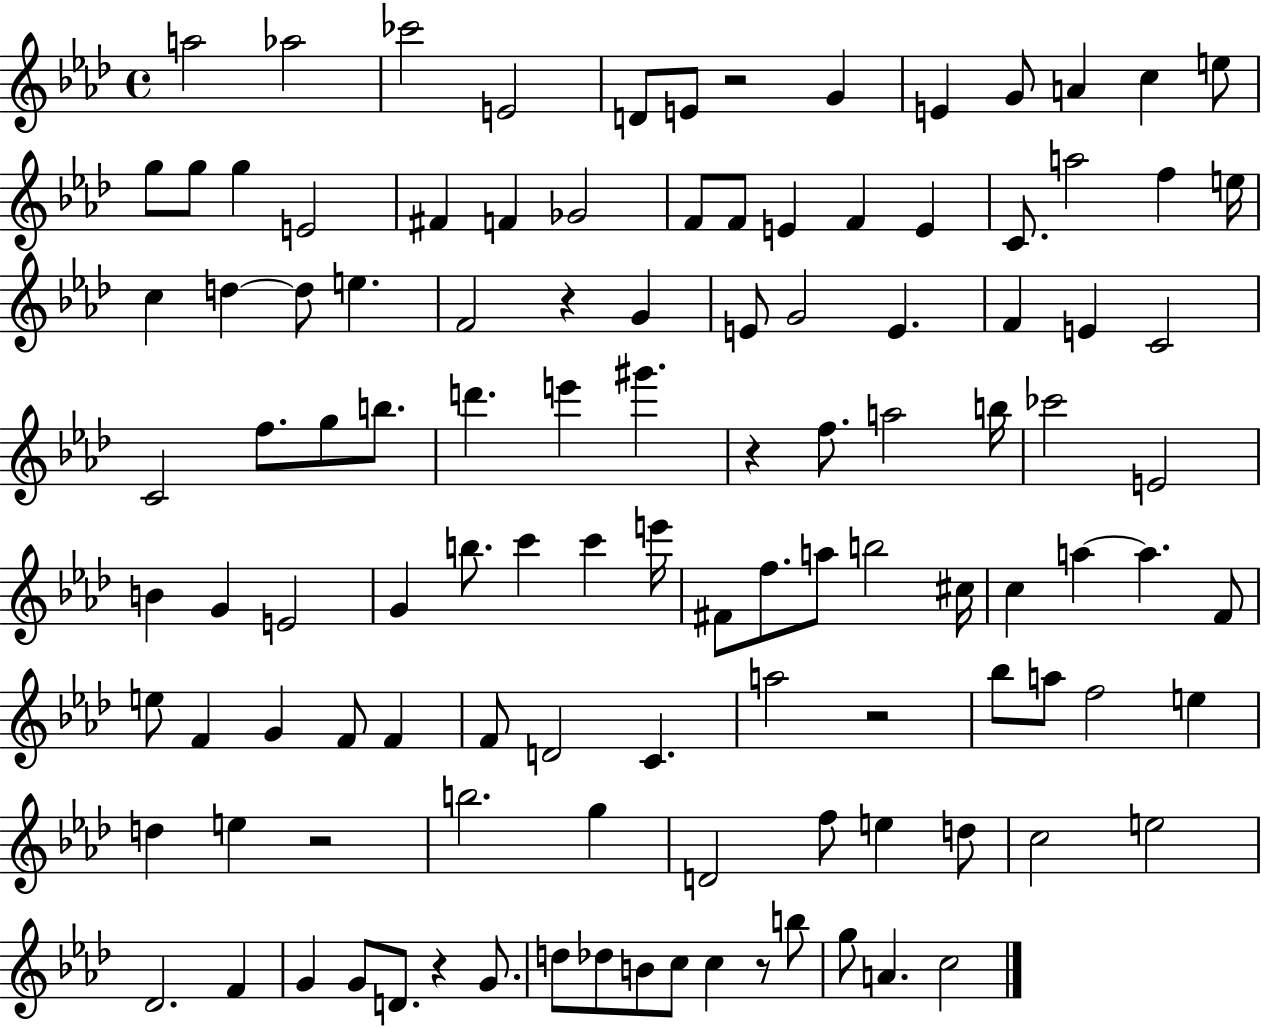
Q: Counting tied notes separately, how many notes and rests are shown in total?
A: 114